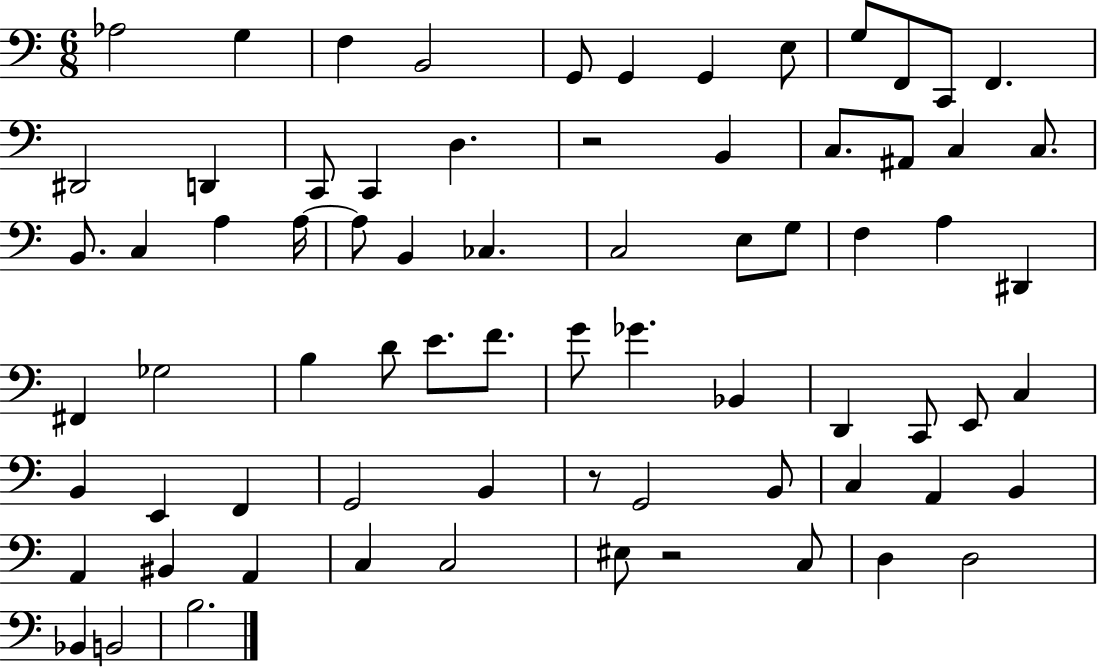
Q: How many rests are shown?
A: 3